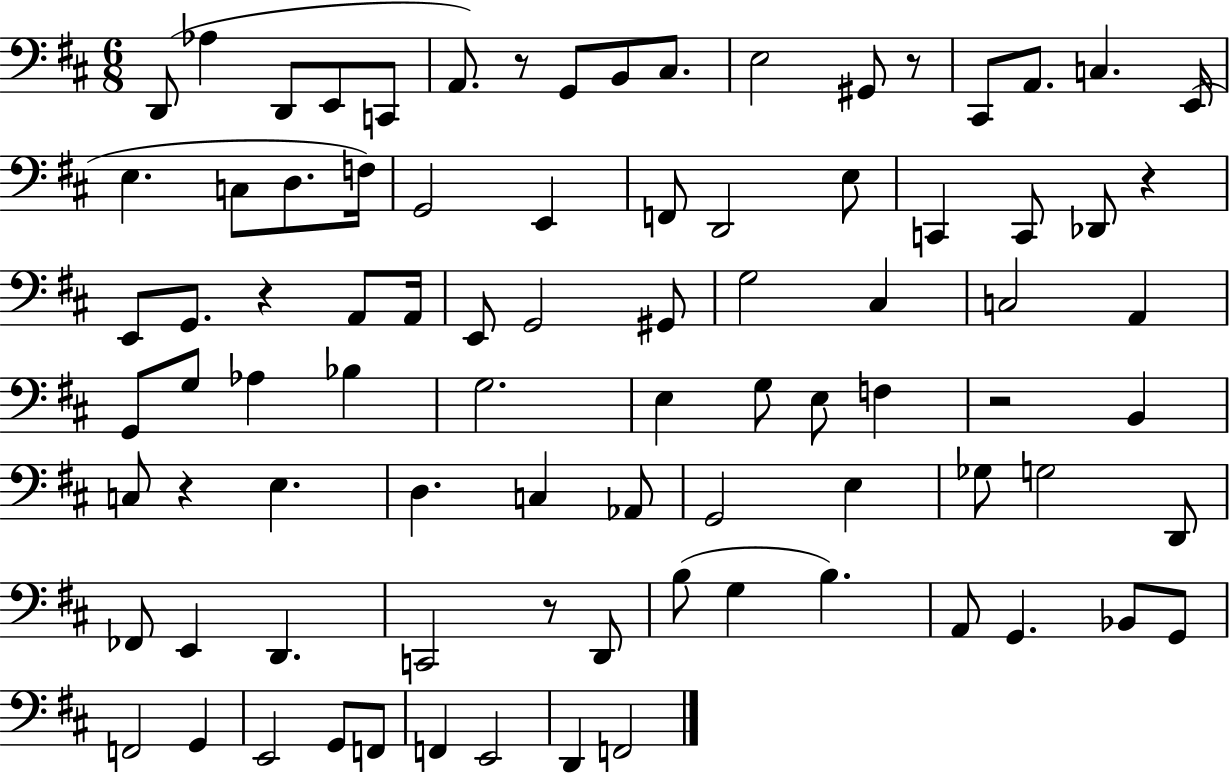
X:1
T:
M:6/8
L:1/8
K:D clef=bass
(D,, _A,2 D,, E,, =C,, | A,,3/2) z G,, B,, C,3/2 | E,4 ^G,, z | C,, A,,3/2 =C,3 (E,,/2 |
E,3 =C, D,3/2 =F,/2) | G,,4 E,,2 | =F,, D,,4 E, | =C,,2 =C,, _D,, z2 |
E,, G,,3/2 z2 A,, A,,/2 | E,, G,,4 ^G,, | G,4 C,2 | =C,4 A,,2 |
G,, G, _A,2 _B,2 | G,6 | E,2 G, E, =F,2 | z4 B,,2 |
=C, z2 E,3 | D,3 =C,2 _A,, | G,,4 E,2 | _G, =G,4 D,, |
_F,, E,,2 D,,3 | =C,,4 z D,, | (B, G,2 B,3) | A,, G,,3 _B,, G,, |
=F,,4 G,,2 | E,,4 G,, =F,, | =F,,2 E,,4 | D,,2 =F,,4 |]